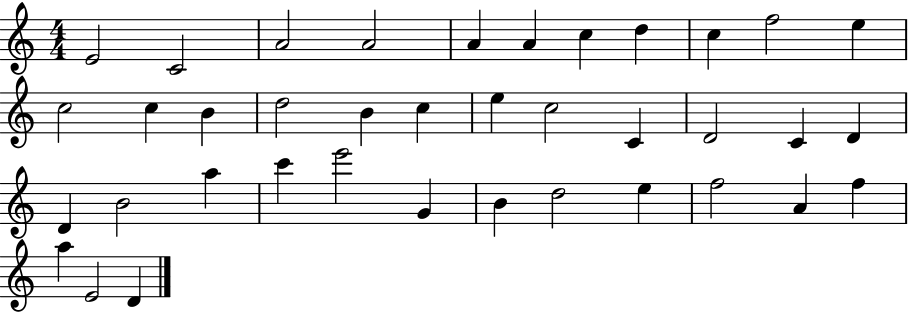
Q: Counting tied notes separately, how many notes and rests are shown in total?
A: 38